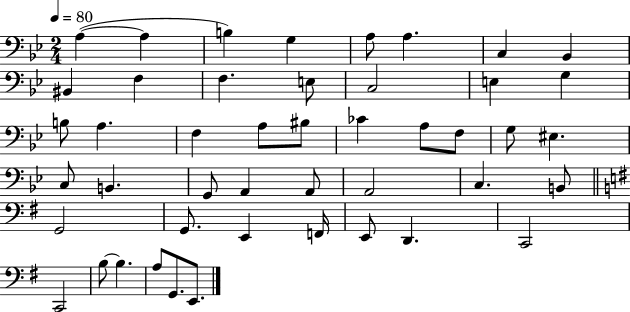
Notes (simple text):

A3/q A3/q B3/q G3/q A3/e A3/q. C3/q Bb2/q B#2/q F3/q F3/q. E3/e C3/h E3/q G3/q B3/e A3/q. F3/q A3/e B#3/e Cb4/q A3/e F3/e G3/e E#3/q. C3/e B2/q. G2/e A2/q A2/e A2/h C3/q. B2/e G2/h G2/e. E2/q F2/s E2/e D2/q. C2/h C2/h B3/e B3/q. A3/e G2/e. E2/e.